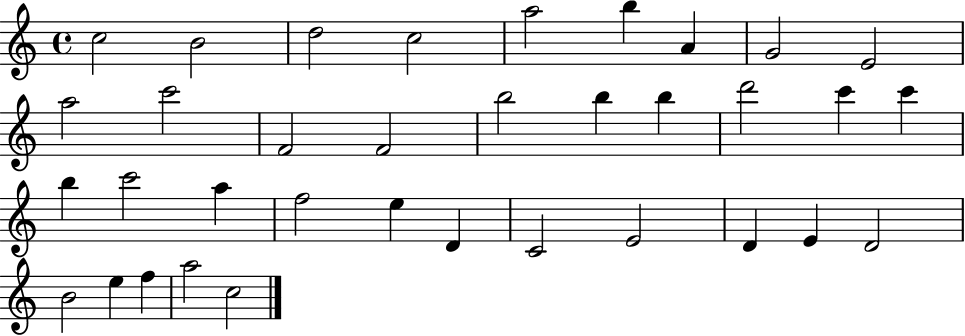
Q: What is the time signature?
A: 4/4